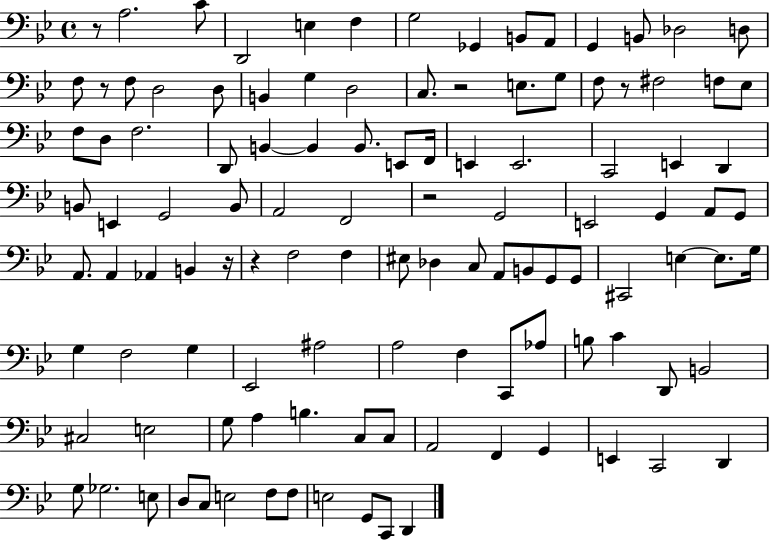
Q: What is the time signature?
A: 4/4